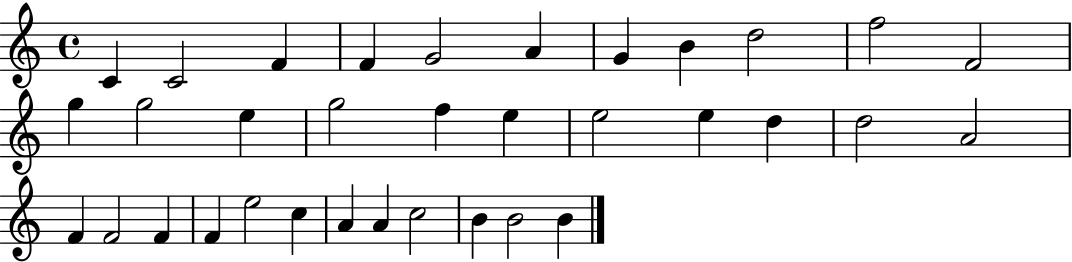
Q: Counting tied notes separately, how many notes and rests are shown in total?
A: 34